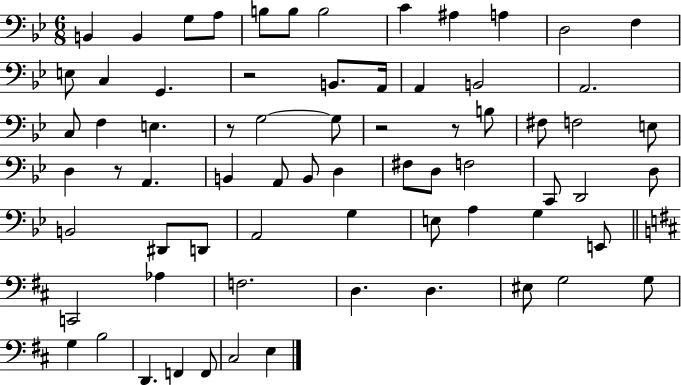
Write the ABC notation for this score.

X:1
T:
M:6/8
L:1/8
K:Bb clef=bass
=B,,2 =B,,2 G, A, | =B, =B, =B,4 | C2 ^A,2 =A,2 | D,4 F,2 |
=E, C,2 G,,3 | z4 =B,,3/2 A,,/2 | A,,2 =B,,4 | A,,6 |
C, F,2 =E,3 | z G,4- G, | z4 z =B, | ^F, =F,4 =E, |
D,2 z A,,3 | =B,,2 A,, =B,, D,2 | ^F, D, =F,4 | C,, D,,4 D, |
=B,,4 ^D,, =D,, | A,,4 G,2 | =E, A,2 G,2 =E,, ||
K:D clef=bass
=C,,4 _A,2 | =F,6 | D,3 D,3 | ^E, G,4 G, |
G,2 B,4 | D,,3 =F,,2 =F,, | C,4 E,2 |]